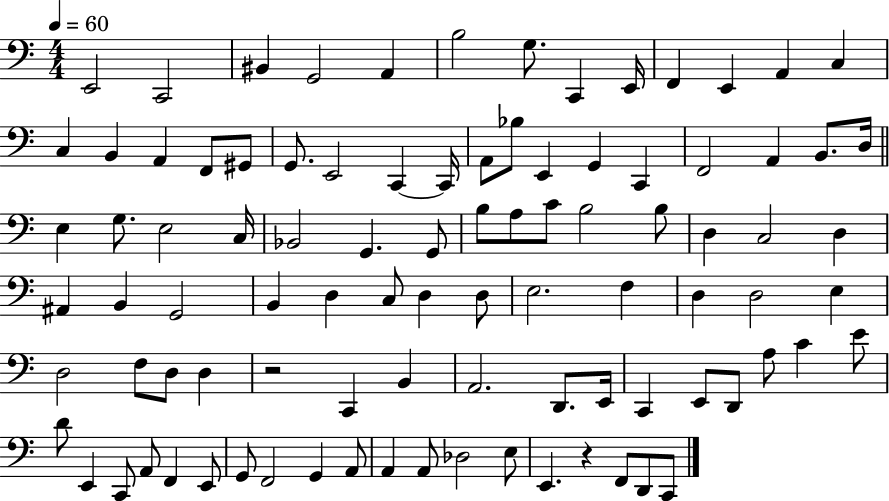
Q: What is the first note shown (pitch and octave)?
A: E2